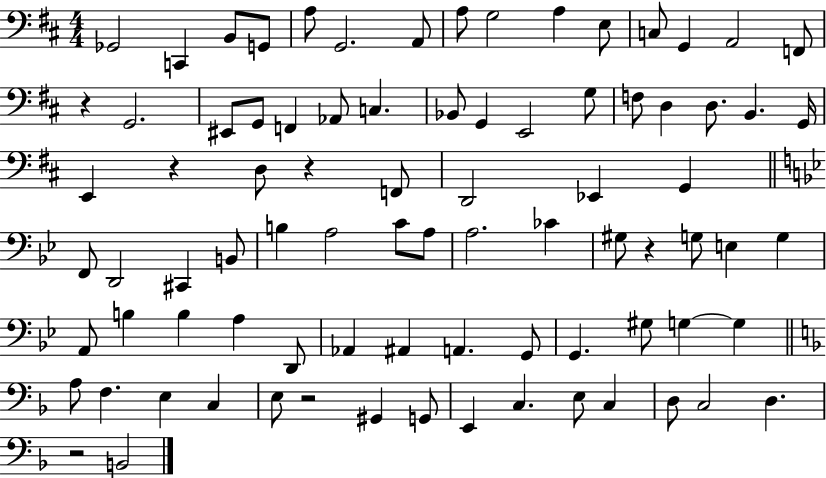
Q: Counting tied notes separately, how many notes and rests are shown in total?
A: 84